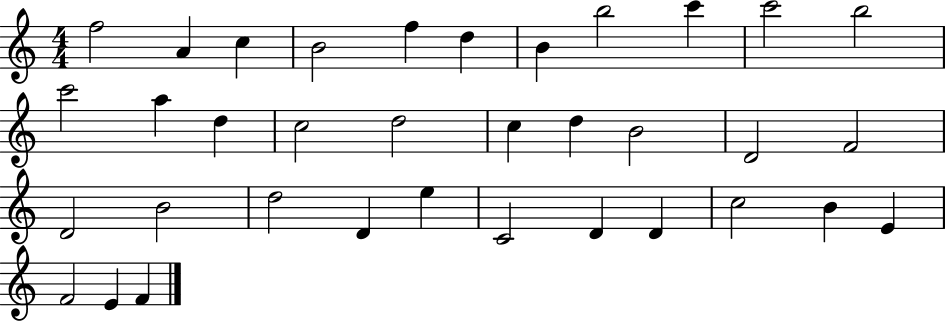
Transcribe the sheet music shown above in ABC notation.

X:1
T:
M:4/4
L:1/8
K:C
f4 A2 c2 | B4 f2 d2 | B2 b4 c'2 | c'4 b4 |
c'4 a2 d2 | c4 d4 | c2 d2 B4 | D4 F4 |
D4 B4 | d4 D2 e2 | C4 D2 D2 | c4 B2 E2 |
F4 E2 F2 |]